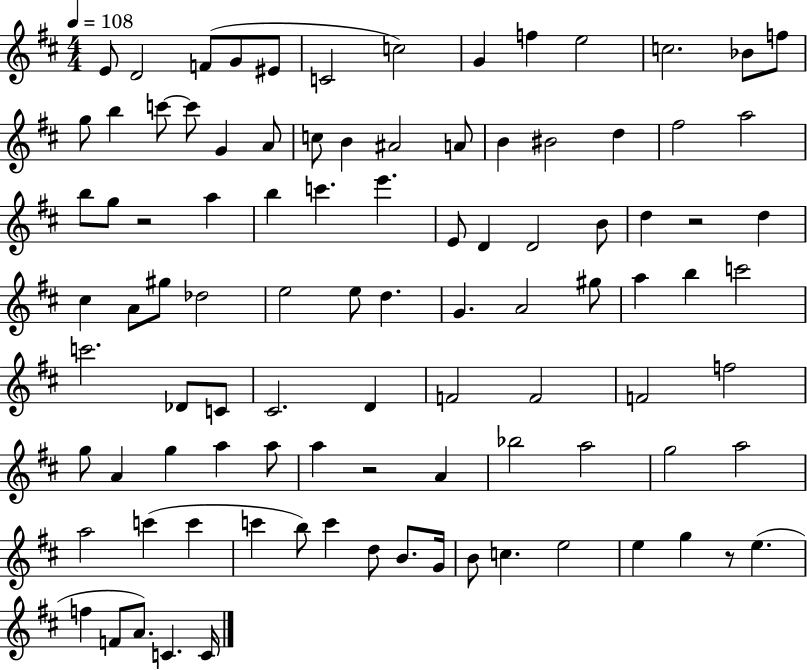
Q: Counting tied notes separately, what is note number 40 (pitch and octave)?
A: D5